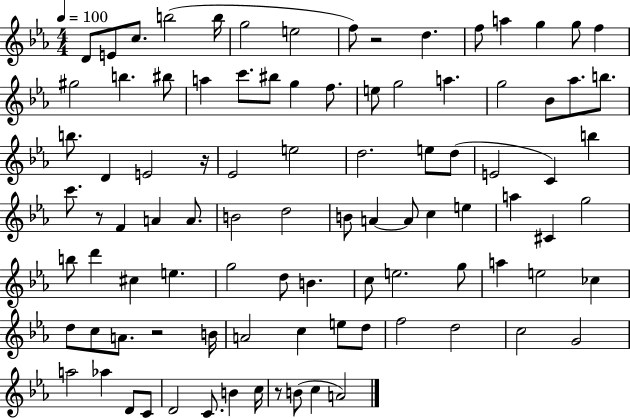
X:1
T:
M:4/4
L:1/8
Q:1/4=100
K:Eb
D =E c3/2 (=b4 =b/2 | g4 =e4 | f) z4 d3 | f =a2 g2 g f2 |
^g4 =b3 ^b | =a2 c'3/2 ^b g2 f3/2 | =e g4 =a3 | g4 B a3/2 =b3/2 |
=b3/2 D2 =E4 z/2 | E4 =e4 | d6 =e (d | =E4 C2) =b2 |
c'3/2 z F2 =A2 =A3/2 | =B4 d4 | =B =A2- =A c2 =e2 | =a2 ^C2 g4 |
=b d'2 ^c2 =e3 | g4 d =B3 | c =e6 g | =a2 =e4 _c2 |
d c =A3/2 z4 =B/2 | =A4 c2 =e d | f4 d4 | c4 G4 |
=a4 _a2 D C | D4 C3/2 =B2 c/2 | z (=B c2 =A4) |]